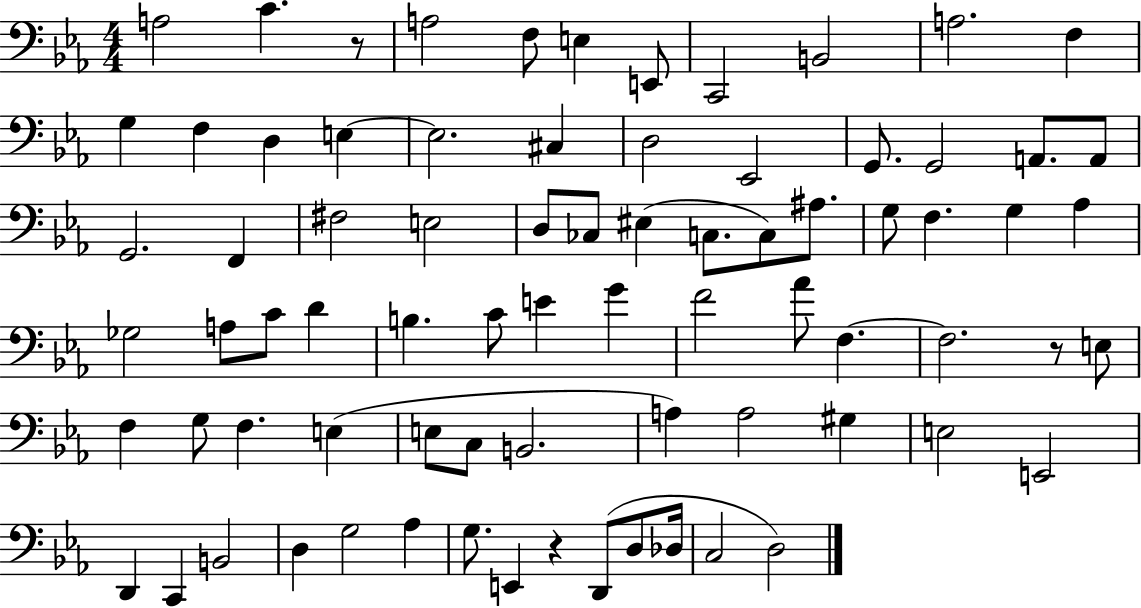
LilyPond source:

{
  \clef bass
  \numericTimeSignature
  \time 4/4
  \key ees \major
  a2 c'4. r8 | a2 f8 e4 e,8 | c,2 b,2 | a2. f4 | \break g4 f4 d4 e4~ | e2. cis4 | d2 ees,2 | g,8. g,2 a,8. a,8 | \break g,2. f,4 | fis2 e2 | d8 ces8 eis4( c8. c8) ais8. | g8 f4. g4 aes4 | \break ges2 a8 c'8 d'4 | b4. c'8 e'4 g'4 | f'2 aes'8 f4.~ | f2. r8 e8 | \break f4 g8 f4. e4( | e8 c8 b,2. | a4) a2 gis4 | e2 e,2 | \break d,4 c,4 b,2 | d4 g2 aes4 | g8. e,4 r4 d,8( d8 des16 | c2 d2) | \break \bar "|."
}